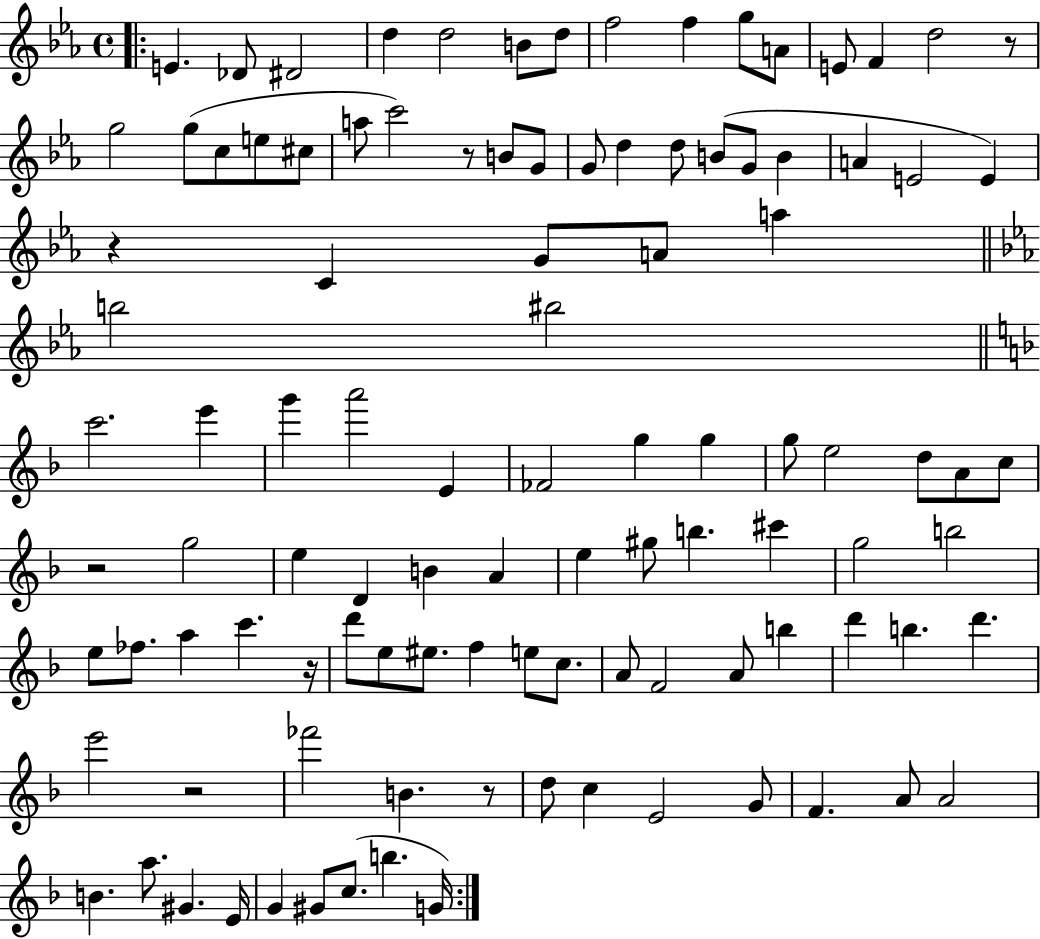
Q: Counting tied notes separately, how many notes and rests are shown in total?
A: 105